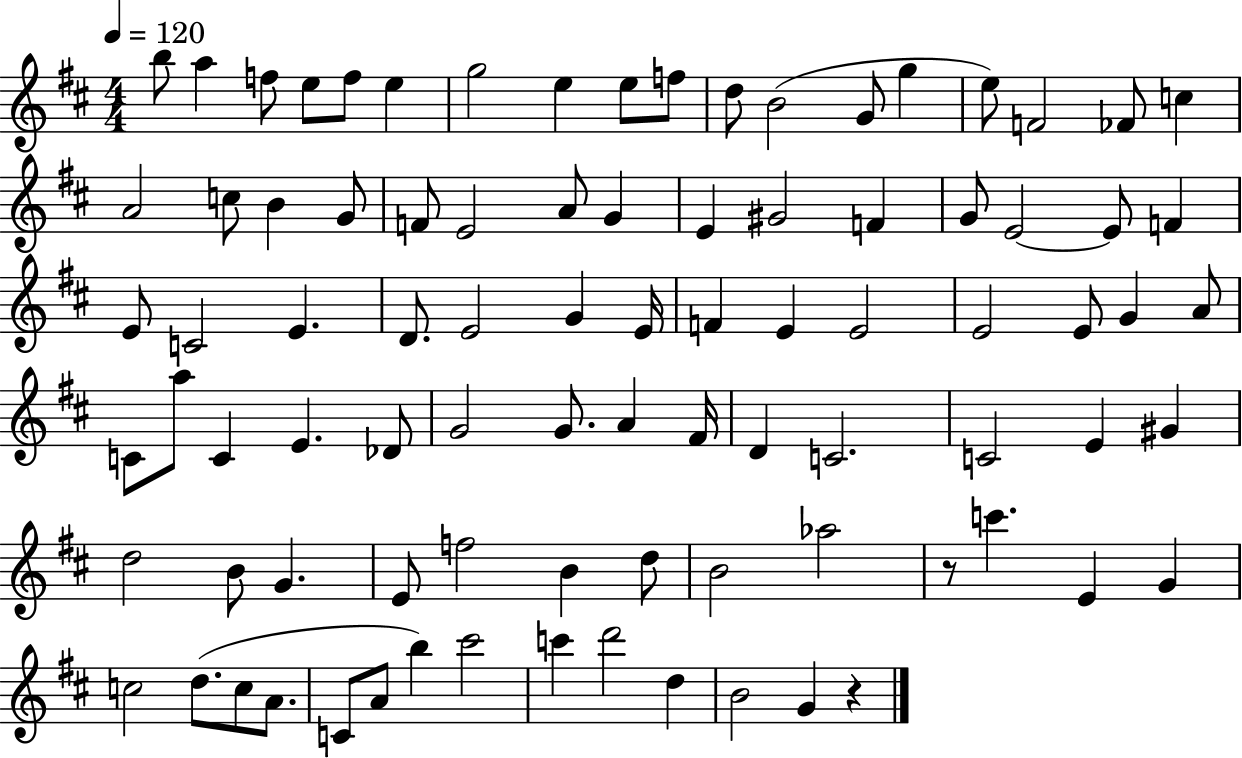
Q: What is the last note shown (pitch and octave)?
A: G4